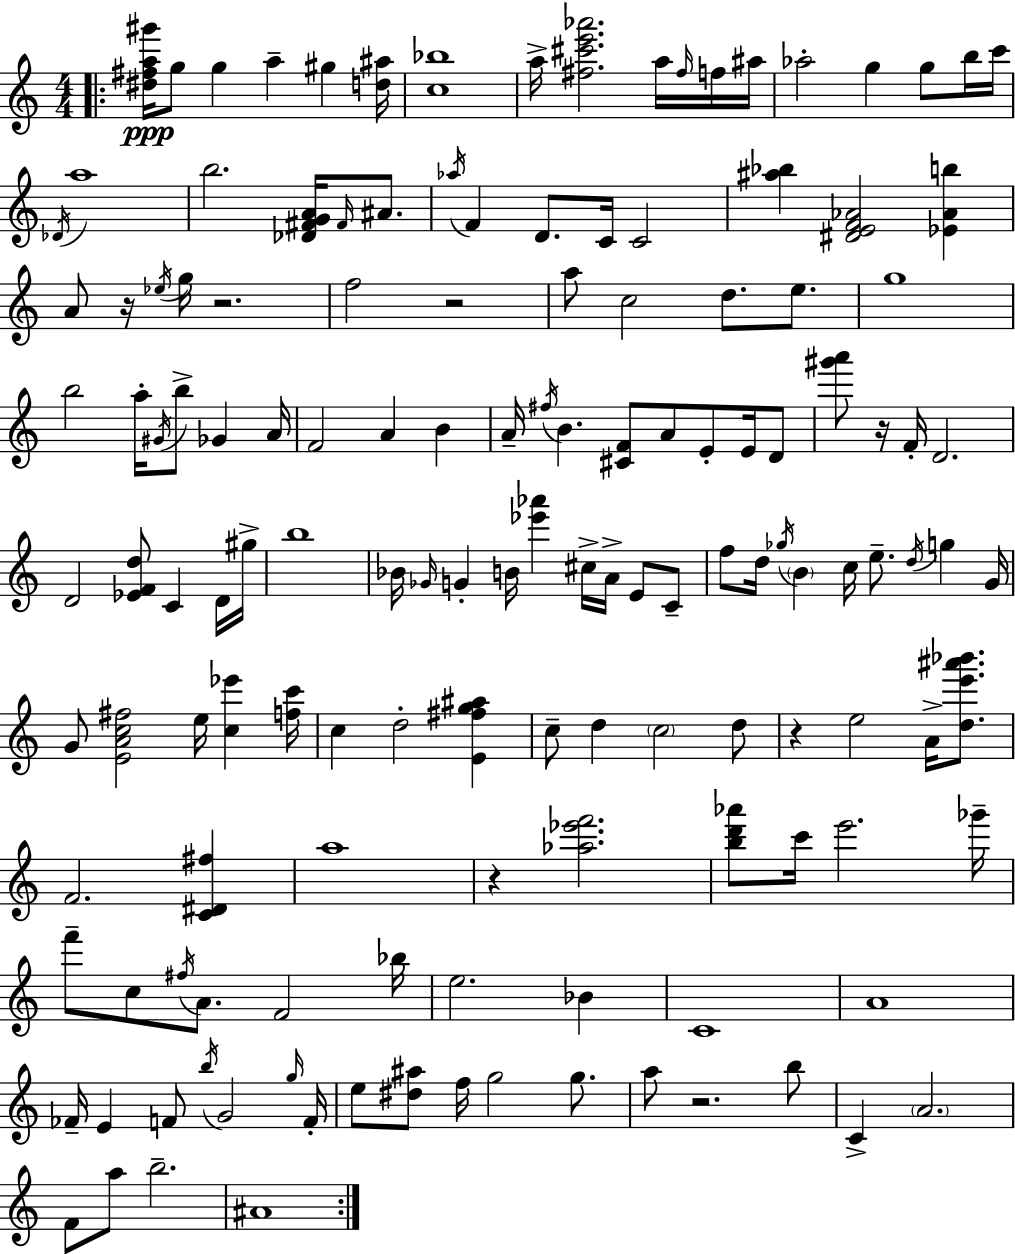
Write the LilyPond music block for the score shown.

{
  \clef treble
  \numericTimeSignature
  \time 4/4
  \key c \major
  \repeat volta 2 { \bar ".|:" <dis'' fis'' a'' gis'''>16\ppp g''8 g''4 a''4-- gis''4 <d'' ais''>16 | <c'' bes''>1 | a''16-> <fis'' cis''' e''' aes'''>2. a''16 \grace { fis''16 } f''16 ais''16 | aes''2-. g''4 g''8 b''16 c'''16 | \break \acciaccatura { des'16 } a''1 | b''2. <des' fis' g' a'>16 \grace { fis'16 } ais'8. | \acciaccatura { aes''16 } f'4 d'8. c'16 c'2 | <ais'' bes''>4 <dis' e' f' aes'>2 <ees' aes' b''>4 | \break a'8 r16 \acciaccatura { ees''16 } g''16 r2. | f''2 r2 | a''8 c''2 d''8. e''8. | g''1 | \break b''2 a''16-. \acciaccatura { gis'16 } b''8-> ges'4 a'16 | f'2 a'4 b'4 | a'16-- \acciaccatura { fis''16 } b'4. <cis' f'>8 a'8 e'8-. e'16 d'8 | <gis''' a'''>8 r16 f'16-. d'2. | \break d'2 <ees' f' d''>8 c'4 d'16 gis''16-> | b''1 | bes'16 \grace { ges'16 } g'4-. b'16 <ees''' aes'''>4 cis''16-> a'16-> e'8 c'8-- | f''8 d''16 \acciaccatura { ges''16 } \parenthesize b'4 c''16 e''8.-- \acciaccatura { d''16 } g''4 g'16 | \break g'8 <e' a' c'' fis''>2 e''16 <c'' ees'''>4 <f'' c'''>16 | c''4 d''2-. <e' fis'' g'' ais''>4 | c''8-- d''4 \parenthesize c''2 d''8 | r4 e''2 a'16-> <d'' e''' ais''' bes'''>8. | \break f'2. <c' dis' fis''>4 | a''1 | r4 <aes'' ees''' f'''>2. | <b'' d''' aes'''>8 c'''16 e'''2. ges'''16-- | \break f'''8-- c''8 \acciaccatura { fis''16 } a'8. f'2 bes''16 | e''2. bes'4 | c'1 | a'1 | \break fes'16-- e'4 f'8 \acciaccatura { b''16 } g'2 \grace { g''16 } f'16-. | e''8 <dis'' ais''>8 f''16 g''2 g''8. | a''8 r2. b''8 | c'4-> \parenthesize a'2. | \break f'8 a''8 b''2.-- | ais'1 | }
}